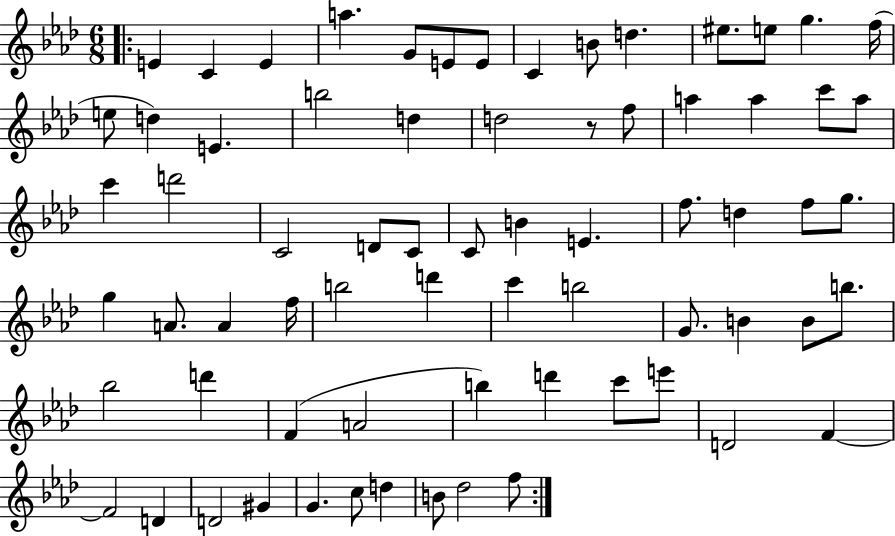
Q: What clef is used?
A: treble